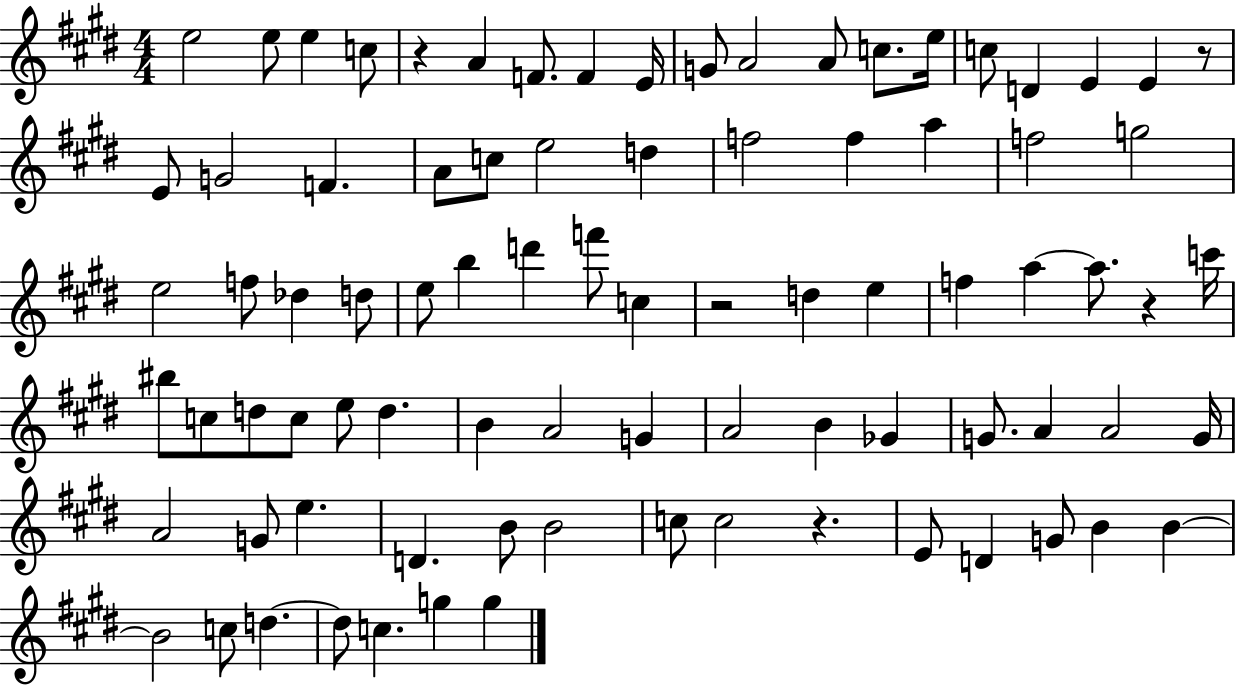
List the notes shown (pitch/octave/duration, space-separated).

E5/h E5/e E5/q C5/e R/q A4/q F4/e. F4/q E4/s G4/e A4/h A4/e C5/e. E5/s C5/e D4/q E4/q E4/q R/e E4/e G4/h F4/q. A4/e C5/e E5/h D5/q F5/h F5/q A5/q F5/h G5/h E5/h F5/e Db5/q D5/e E5/e B5/q D6/q F6/e C5/q R/h D5/q E5/q F5/q A5/q A5/e. R/q C6/s B#5/e C5/e D5/e C5/e E5/e D5/q. B4/q A4/h G4/q A4/h B4/q Gb4/q G4/e. A4/q A4/h G4/s A4/h G4/e E5/q. D4/q. B4/e B4/h C5/e C5/h R/q. E4/e D4/q G4/e B4/q B4/q B4/h C5/e D5/q. D5/e C5/q. G5/q G5/q